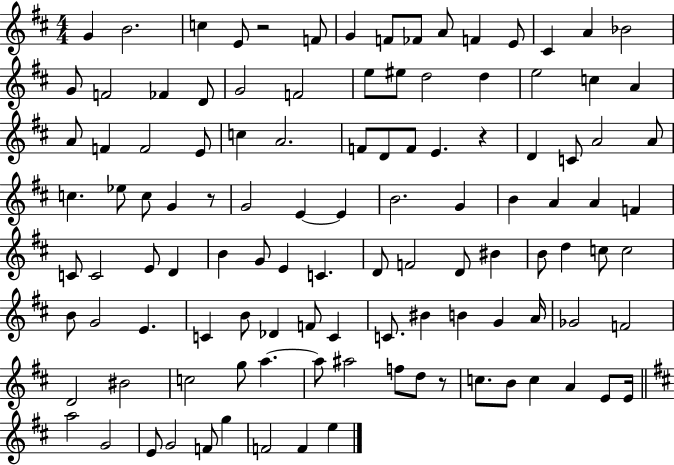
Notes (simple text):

G4/q B4/h. C5/q E4/e R/h F4/e G4/q F4/e Fb4/e A4/e F4/q E4/e C#4/q A4/q Bb4/h G4/e F4/h Fb4/q D4/e G4/h F4/h E5/e E#5/e D5/h D5/q E5/h C5/q A4/q A4/e F4/q F4/h E4/e C5/q A4/h. F4/e D4/e F4/e E4/q. R/q D4/q C4/e A4/h A4/e C5/q. Eb5/e C5/e G4/q R/e G4/h E4/q E4/q B4/h. G4/q B4/q A4/q A4/q F4/q C4/e C4/h E4/e D4/q B4/q G4/e E4/q C4/q. D4/e F4/h D4/e B#4/q B4/e D5/q C5/e C5/h B4/e G4/h E4/q. C4/q B4/e Db4/q F4/e C4/q C4/e. B#4/q B4/q G4/q A4/s Gb4/h F4/h D4/h B#4/h C5/h G5/e A5/q. A5/e A#5/h F5/e D5/e R/e C5/e. B4/e C5/q A4/q E4/e E4/s A5/h G4/h E4/e G4/h F4/e G5/q F4/h F4/q E5/q